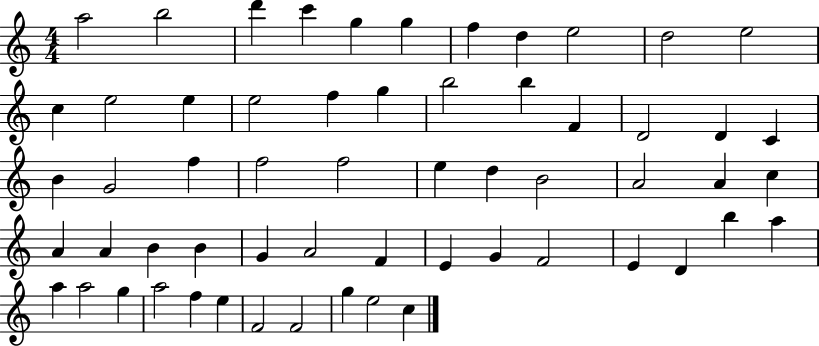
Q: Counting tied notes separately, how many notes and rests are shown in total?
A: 59